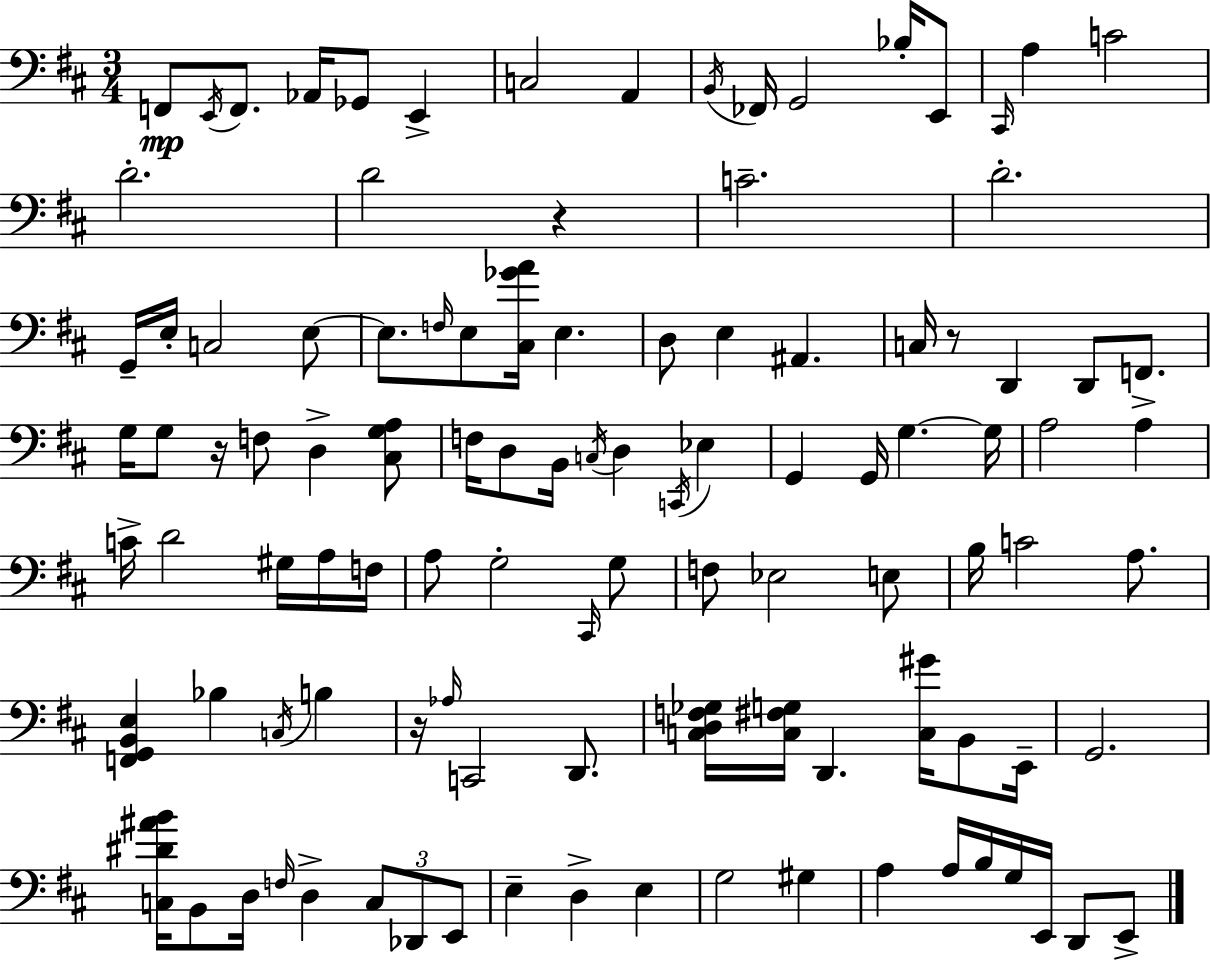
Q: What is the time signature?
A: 3/4